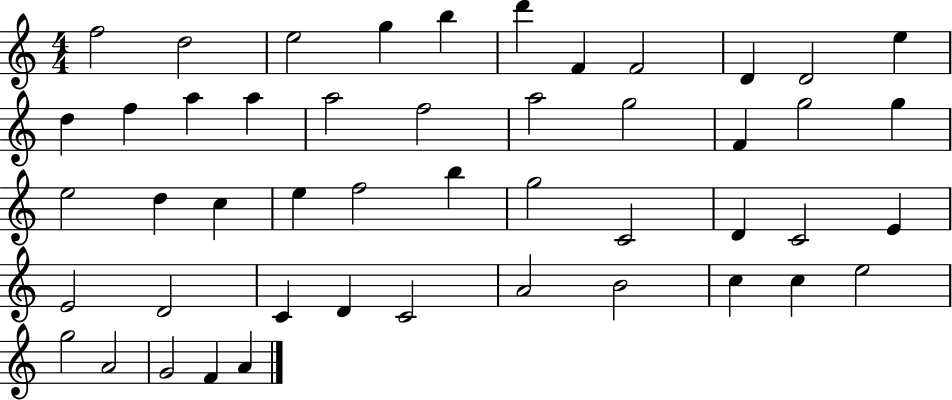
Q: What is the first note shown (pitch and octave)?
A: F5